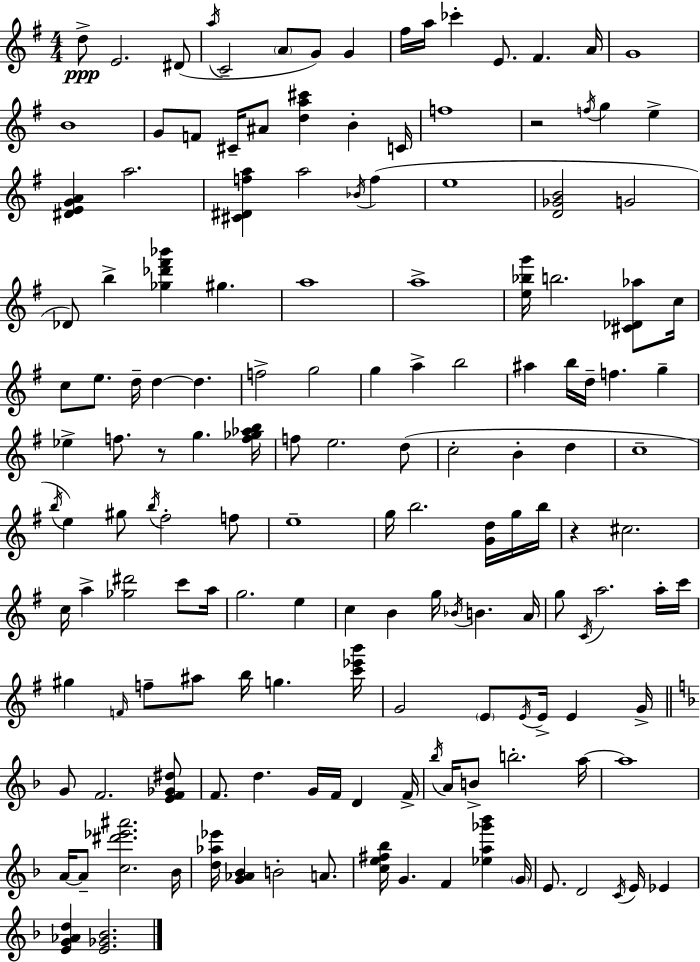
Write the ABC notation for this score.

X:1
T:
M:4/4
L:1/8
K:G
!ppp!!accent!d E6 (^D | {/a/2} !tenuto!C4 A G) G2 | f/2 a/2 ._c'2 E3/2 F3 A/2 | G8 |
B8 | G =F !tenuto!^C/2 ^A [d=a^c']2 .B2 =C/2 | =f8 | z4 {/=f/2} g2 !accent!e2 |
[^DEGA]2 a6 | [^C^D=fa]2 a4 {/_B/2} (=f2 | e8 | [D_GB]4 =G4 |
_D) !accent!b2 [_g_d'f'_b']2 ^g3 | a8 | !accent!a8 | [e_bg']/2 =b6 [^C_D_a] =c/2 |
c e3/2 !tenuto!d/2 d2- d3 | !accent!=f4 g4 | g2 !accent!a2 b4 | ^a2 b/2 !tenuto!d/2 =f3 !tenuto!g2 |
!accent!_e2 =f3/2 z g3 [=f_g_ab]/2 | =f e6 (d | .c4 .B2 d2 | !tenuto!c8 |
{/b/2} e2) ^g {/b/2} .f4 =f | !tenuto!e8 | g/2 b6 [Gd]/2 g/2 b/2 | z2 ^c6 |
c/2 !accent!a2 [_g^d']4 c' a/2 | g6 e2 | c2 B2 g/2 {/_B/2} =B3 A/2 | g {/C/2} a6 .a/2 c'/2 |
^g2 {=F/2} !tenuto!=f ^a b/2 =g3 [c'_e'b']/2 | G4 E {/E/2} !accent!E/2 E2 !accent!G/2 ||
K:F
G F6 [EF_G^d] | F3/2 d3 G/2 F/2 D2 !accent!F/2 | {/b/2} A/2 !accent!=B .=b6 a/2- | a8 |
A/2- !tenuto!A [c^d'_e'^a']6 B/2 | [d_a_e']/2 [G_AB]2 .=B4 =A3/2 | [ce^fb]/2 G3 =F2 [_ea_g'b']2 =G/2 | E3/2 D4 {/C/2} E/2 _E2 |
[EG_Ad]2 [E_GB]6 |]